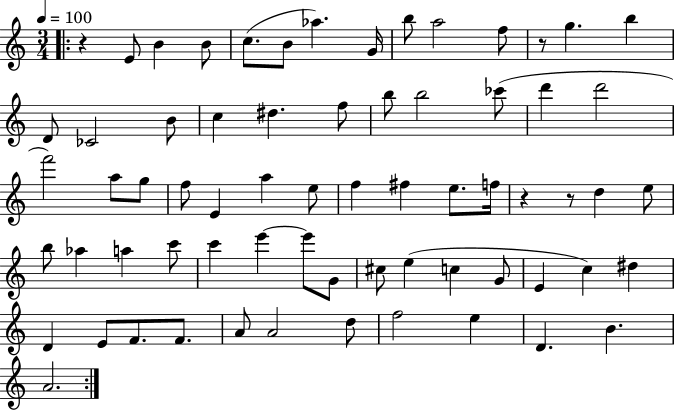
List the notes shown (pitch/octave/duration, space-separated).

R/q E4/e B4/q B4/e C5/e. B4/e Ab5/q. G4/s B5/e A5/h F5/e R/e G5/q. B5/q D4/e Cb4/h B4/e C5/q D#5/q. F5/e B5/e B5/h Cb6/e D6/q D6/h F6/h A5/e G5/e F5/e E4/q A5/q E5/e F5/q F#5/q E5/e. F5/s R/q R/e D5/q E5/e B5/e Ab5/q A5/q C6/e C6/q E6/q E6/e G4/e C#5/e E5/q C5/q G4/e E4/q C5/q D#5/q D4/q E4/e F4/e. F4/e. A4/e A4/h D5/e F5/h E5/q D4/q. B4/q. A4/h.